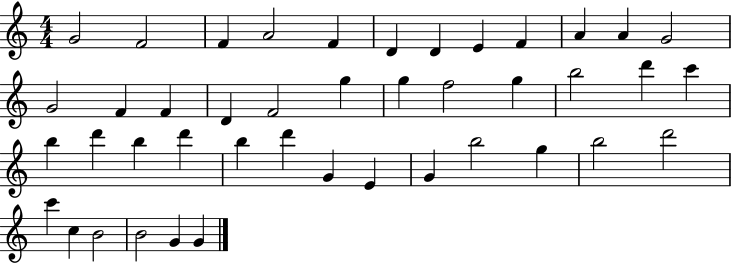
X:1
T:
M:4/4
L:1/8
K:C
G4 F4 | F2 A4 F2 | D2 D2 E2 F2 | A2 A2 G4 |
G4 F2 F2 | D2 F4 g2 | g2 f4 g2 | b4 d'2 c'2 |
b2 d'2 b2 d'2 | b2 d'2 G2 E2 | G2 b4 g2 | b4 d'4 |
c'2 c2 B4 | B4 G2 G2 |]